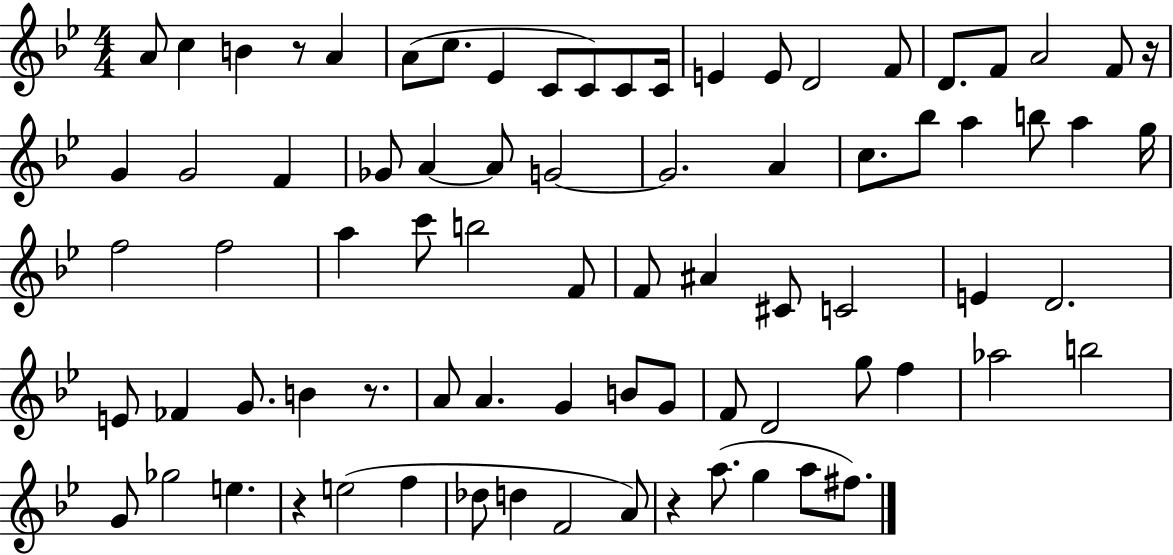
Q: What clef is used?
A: treble